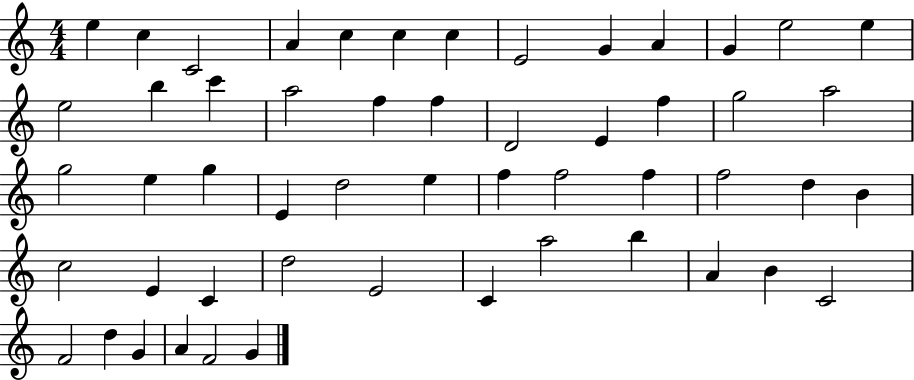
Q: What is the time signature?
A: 4/4